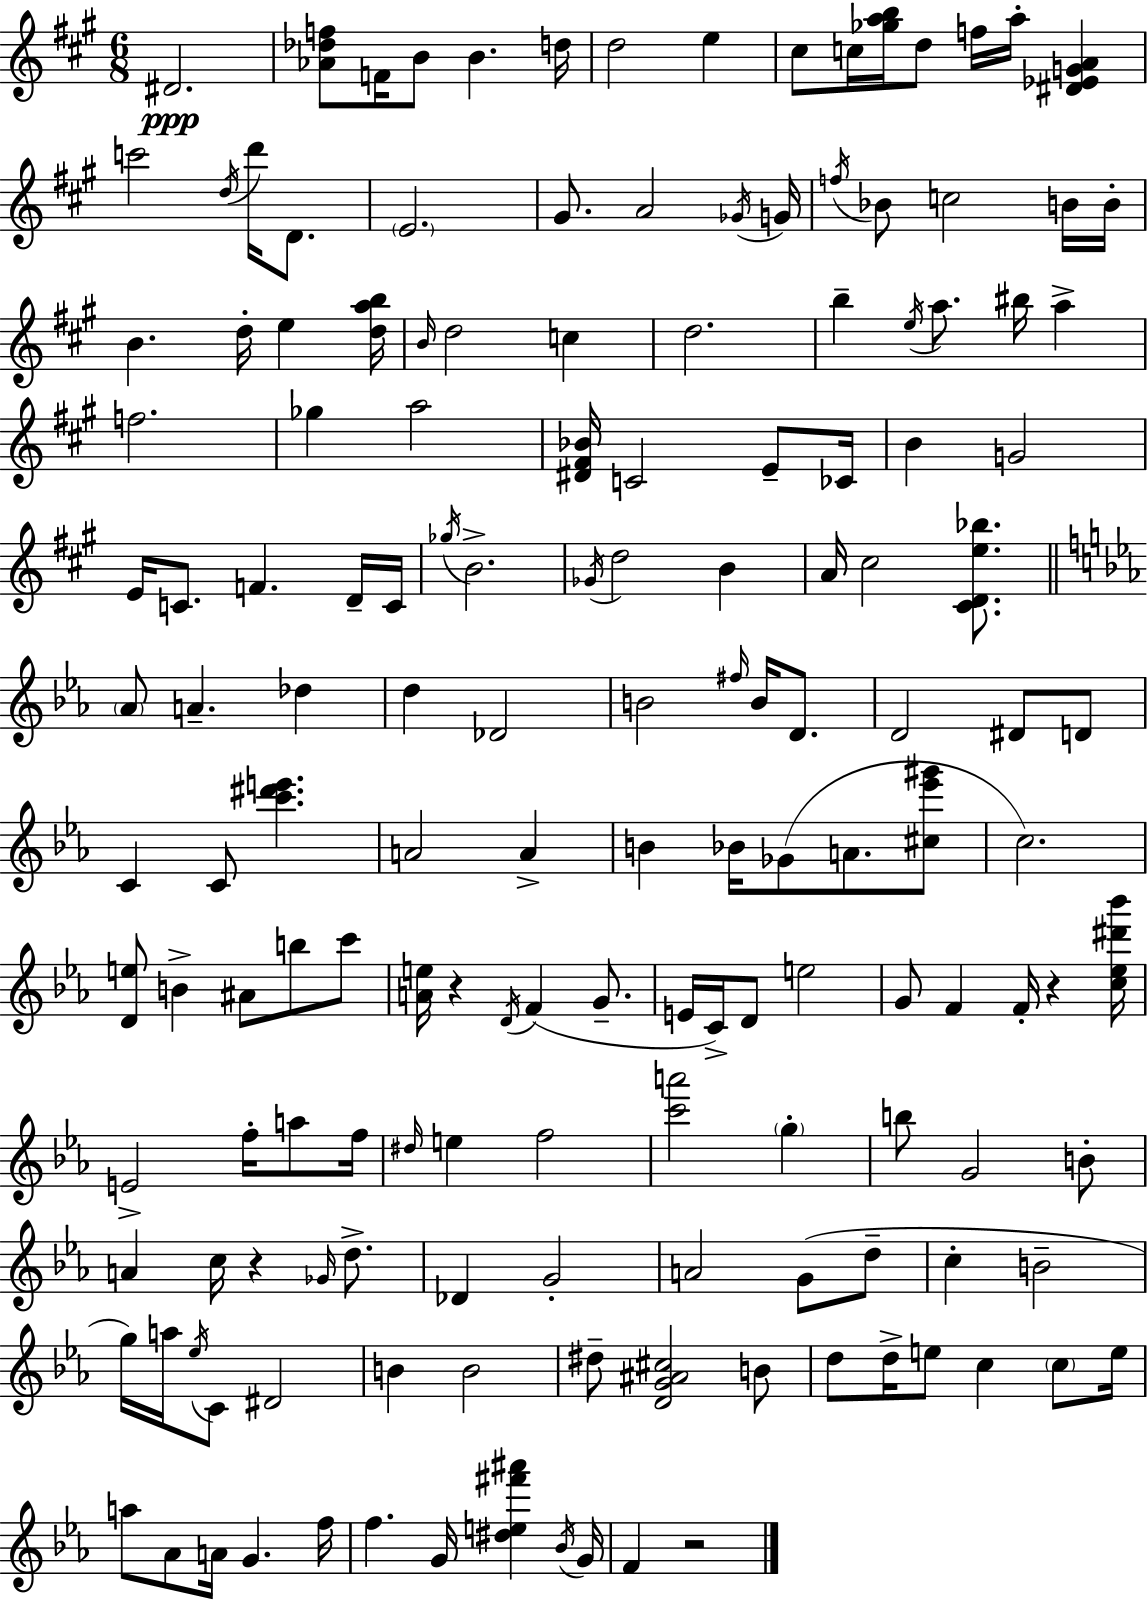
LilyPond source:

{
  \clef treble
  \numericTimeSignature
  \time 6/8
  \key a \major
  dis'2.\ppp | <aes' des'' f''>8 f'16 b'8 b'4. d''16 | d''2 e''4 | cis''8 c''16 <ges'' a'' b''>16 d''8 f''16 a''16-. <dis' ees' g' a'>4 | \break c'''2 \acciaccatura { d''16 } d'''16 d'8. | \parenthesize e'2. | gis'8. a'2 \acciaccatura { ges'16 } g'16 | \acciaccatura { f''16 } bes'8 c''2 b'16 b'16-. | \break b'4. d''16-. e''4 <d'' a'' b''>16 | \grace { b'16 } d''2 c''4 | d''2. | b''4-- \acciaccatura { e''16 } a''8. bis''16 a''4-> | \break f''2. | ges''4 a''2 | <dis' fis' bes'>16 c'2 e'8-- ces'16 | b'4 g'2 | \break e'16 c'8. f'4. d'16-- c'16 | \acciaccatura { ges''16 } b'2.-> | \acciaccatura { ges'16 } d''2 b'4 | a'16 cis''2 <cis' d' e'' bes''>8. | \break \bar "||" \break \key c \minor \parenthesize aes'8 a'4.-- des''4 | d''4 des'2 | b'2 \grace { fis''16 } b'16 d'8. | d'2 dis'8 d'8 | \break c'4 c'8 <c''' dis''' e'''>4. | a'2 a'4-> | b'4 bes'16 ges'8( a'8. <cis'' ees''' gis'''>8 | c''2.) | \break <d' e''>8 b'4-> ais'8 b''8 c'''8 | <a' e''>16 r4 \acciaccatura { d'16 } f'4( g'8.-- | e'16 c'16->) d'8 e''2 | g'8 f'4 f'16-. r4 <c'' ees'' dis''' bes'''>16 | \break e'2-> f''16-. a''8 f''16 | \grace { dis''16 } e''4 f''2 | <c''' a'''>2 \parenthesize g''4-. | b''8 g'2 b'8-. | \break a'4 c''16 r4 \grace { ges'16 } d''8.-> | des'4 g'2-. | a'2 g'8( d''8-- | c''4-. b'2-- | \break g''16) a''16 \acciaccatura { ees''16 } c'8 dis'2 | b'4 b'2 | dis''8-- <d' g' ais' cis''>2 b'8 | d''8 d''16-> e''8 c''4 \parenthesize c''8 e''16 | \break a''8 aes'8 a'16 g'4. f''16 | f''4. g'16 <dis'' e'' fis''' ais'''>4 \acciaccatura { bes'16 } g'16 | f'4 r2 | \bar "|."
}